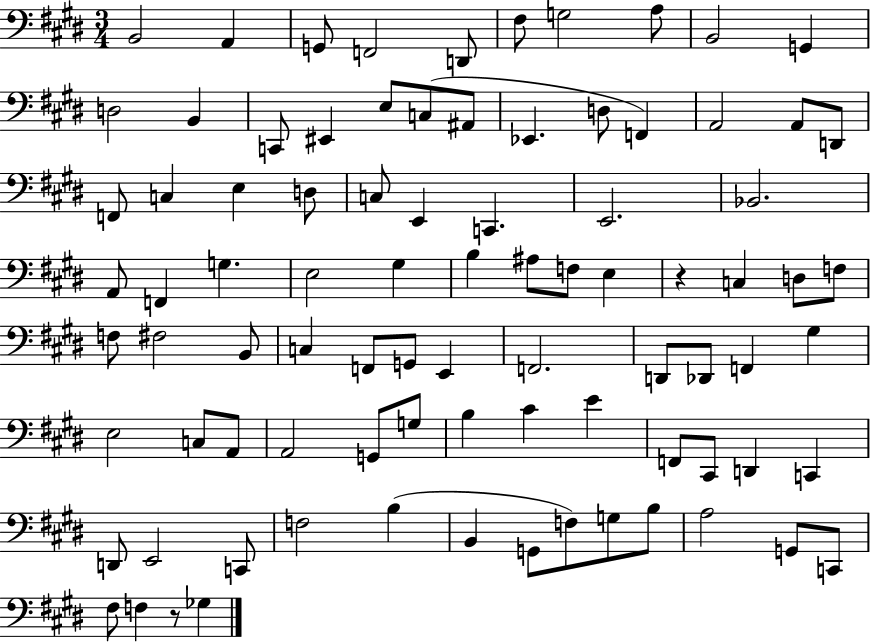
B2/h A2/q G2/e F2/h D2/e F#3/e G3/h A3/e B2/h G2/q D3/h B2/q C2/e E#2/q E3/e C3/e A#2/e Eb2/q. D3/e F2/q A2/h A2/e D2/e F2/e C3/q E3/q D3/e C3/e E2/q C2/q. E2/h. Bb2/h. A2/e F2/q G3/q. E3/h G#3/q B3/q A#3/e F3/e E3/q R/q C3/q D3/e F3/e F3/e F#3/h B2/e C3/q F2/e G2/e E2/q F2/h. D2/e Db2/e F2/q G#3/q E3/h C3/e A2/e A2/h G2/e G3/e B3/q C#4/q E4/q F2/e C#2/e D2/q C2/q D2/e E2/h C2/e F3/h B3/q B2/q G2/e F3/e G3/e B3/e A3/h G2/e C2/e F#3/e F3/q R/e Gb3/q